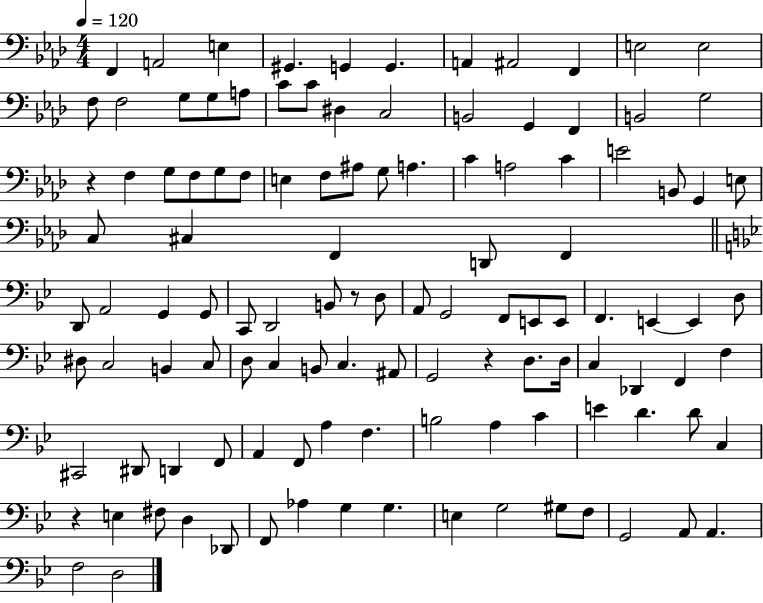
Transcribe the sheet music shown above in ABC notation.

X:1
T:
M:4/4
L:1/8
Q:1/4=120
K:Ab clef=bass
F,,2 =A,,4 =E,2 | ^G,,3 =G,,2 =G,,3 | =A,,2 ^A,,4 F,,2 | =E,4 =E,4 |
F, F,4 G, G, =A, | C C ^D,2 C,4 | =B,,4 G,,2 F,,2 | =B,,4 G,4 |
z2 F,2 G, F, G, F, | =E,2 F, ^A, G, =A,3 | C2 =A,4 C2 | =E4 =B,, G,,2 =E, |
C, ^C,2 F,,2 =D,, F,,2 ||
K:Bb clef=bass
D,, A,,4 G,,2 G,, | C,, D,,4 =B,, z D, | A,, G,,4 F,, =E,, =E,, | F,,3 =E,,2- =E,,2 D, |
^D, C,4 =B,,2 C, | D, C,2 =B,, C,3 ^A,, | G,,4 z2 D,3/2 D,/2 | C,2 _D,,2 F,,2 F,2 |
^C,,4 ^D,, =D,,2 F,, | A,,2 F,, A,2 F,3 | =B,4 A,2 C2 | =E2 D3 D C,2 |
z2 =E,2 ^F, D,2 _D,, | F,, _A,2 G,2 G,3 | =E,2 G,4 ^G, F, | G,,4 A,, A,,3 |
F,4 D,4 |]